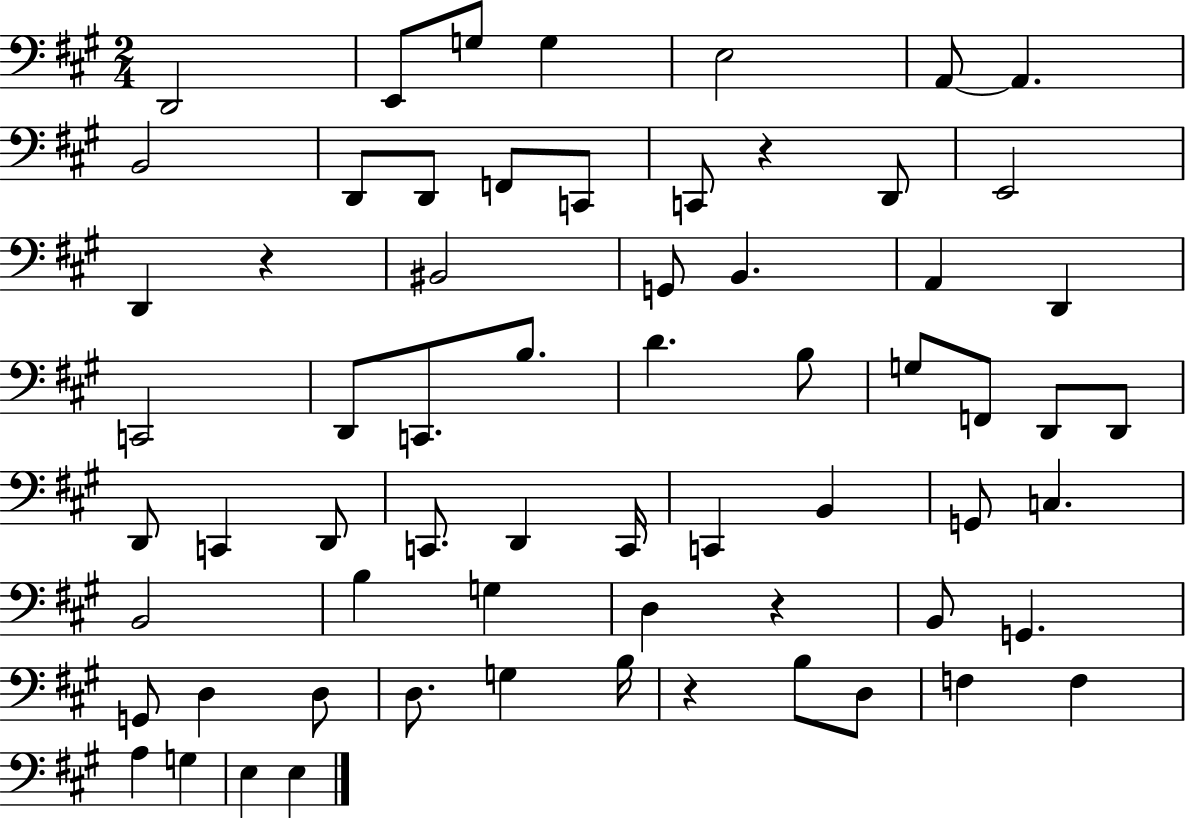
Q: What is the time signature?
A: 2/4